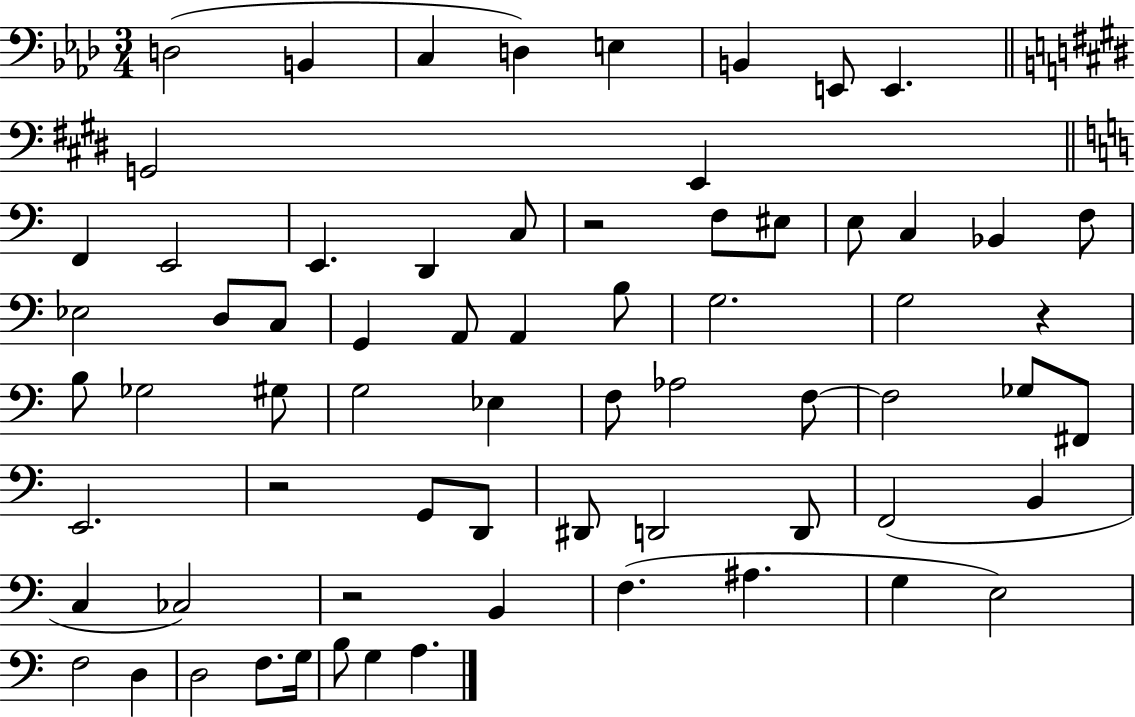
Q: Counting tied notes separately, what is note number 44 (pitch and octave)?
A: D2